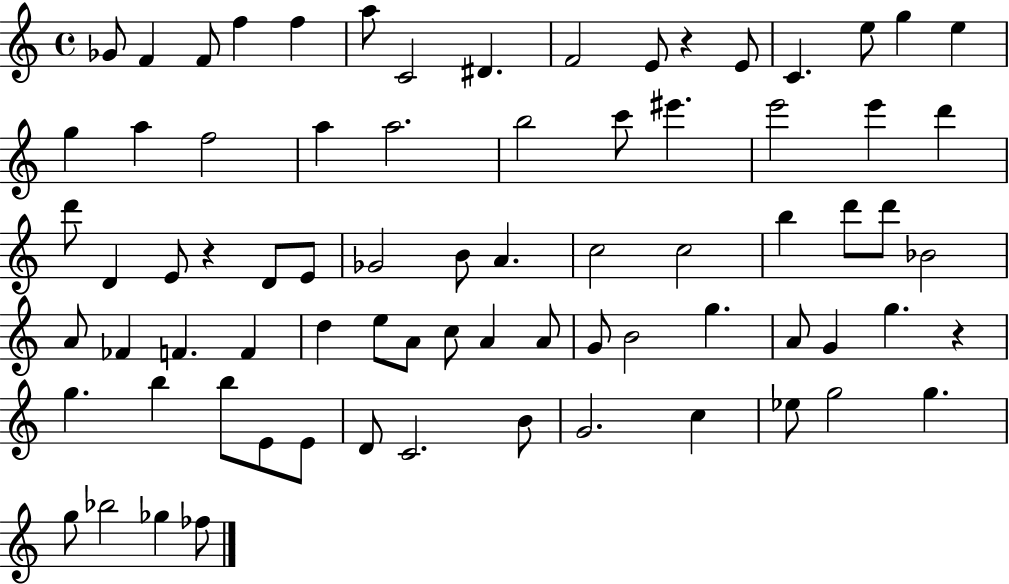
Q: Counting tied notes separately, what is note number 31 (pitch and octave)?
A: E4